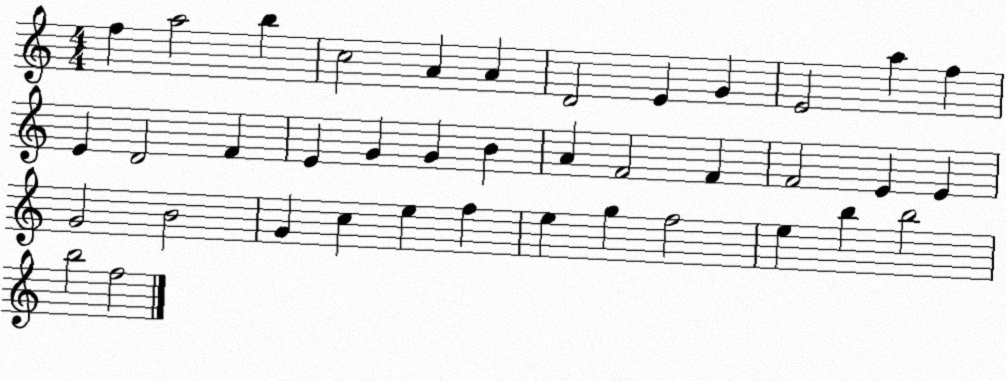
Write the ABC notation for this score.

X:1
T:
M:4/4
L:1/8
K:C
f2 a4 b2 | c4 A2 A2 | D4 E2 G2 | E4 a2 f2 |
E2 D4 F2 | E2 G2 G2 B2 | A2 F4 F2 | F4 E2 E2 |
G4 B4 | G2 c2 e2 f2 | e2 g2 f4 | e2 b2 b4 |
b4 f4 |]